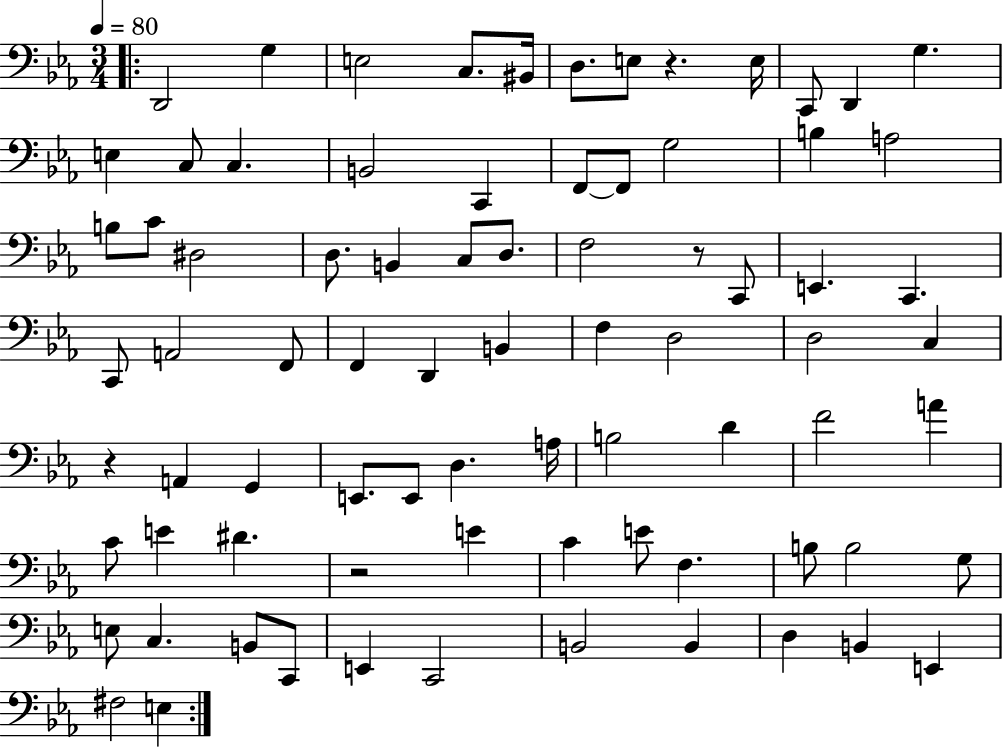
D2/h G3/q E3/h C3/e. B#2/s D3/e. E3/e R/q. E3/s C2/e D2/q G3/q. E3/q C3/e C3/q. B2/h C2/q F2/e F2/e G3/h B3/q A3/h B3/e C4/e D#3/h D3/e. B2/q C3/e D3/e. F3/h R/e C2/e E2/q. C2/q. C2/e A2/h F2/e F2/q D2/q B2/q F3/q D3/h D3/h C3/q R/q A2/q G2/q E2/e. E2/e D3/q. A3/s B3/h D4/q F4/h A4/q C4/e E4/q D#4/q. R/h E4/q C4/q E4/e F3/q. B3/e B3/h G3/e E3/e C3/q. B2/e C2/e E2/q C2/h B2/h B2/q D3/q B2/q E2/q F#3/h E3/q